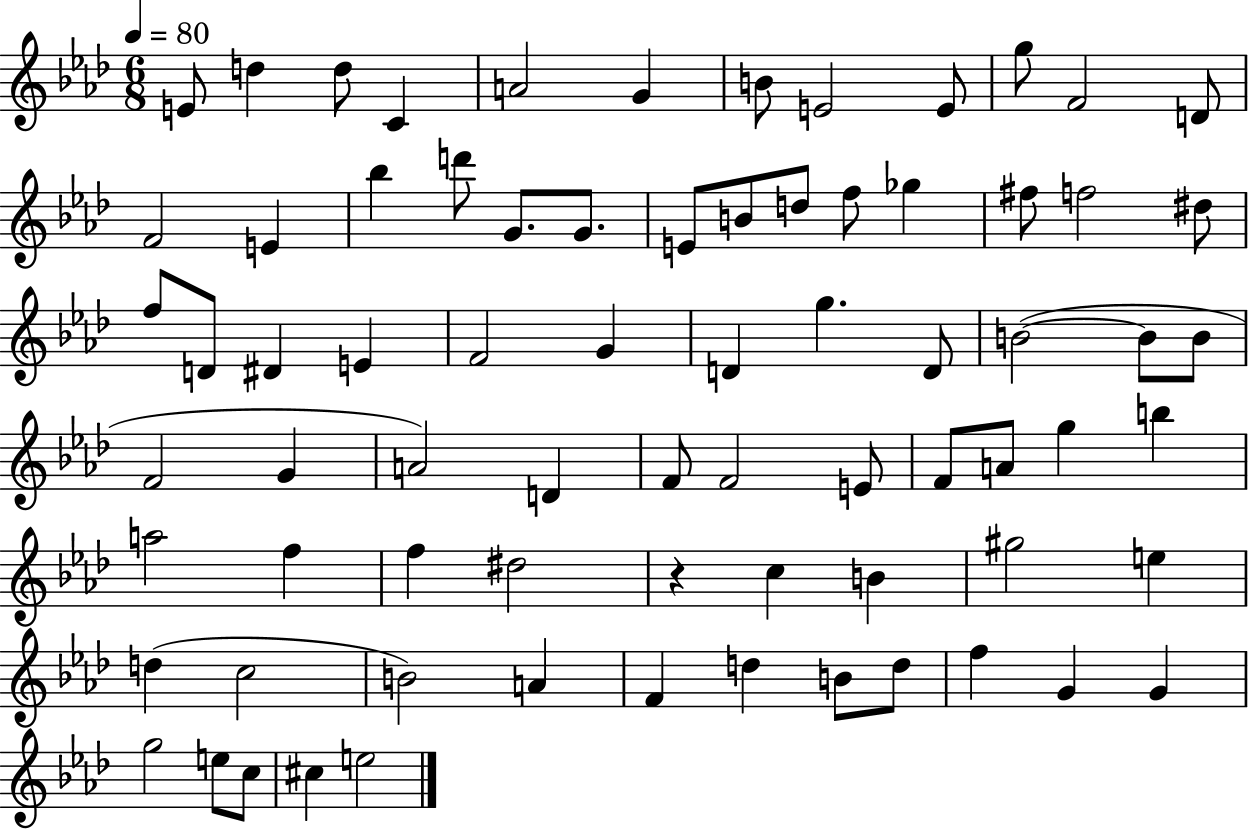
X:1
T:
M:6/8
L:1/8
Q:1/4=80
K:Ab
=E =d2 =d C2 | =A4 G2 | =B =E4 =E | g F4 =D |
F4 =E2 | b2 =d' G3/2 G3/2 | =E =B =d f _g2 | ^f =f4 ^d |
f =D ^D2 =E2 | F4 G2 | =D2 g3 =D | (=B4- =B =B |
F4 G2 | =A4) =D2 | F F4 =E | F =A g2 =b2 |
=a4 f2 | f2 ^d4 | z2 c2 =B2 | ^g4 =e2 |
(=d2 c4 | =B4) =A2 | F2 =d2 =B =d | f2 G2 G2 |
g4 =e c | ^c2 =e4 |]